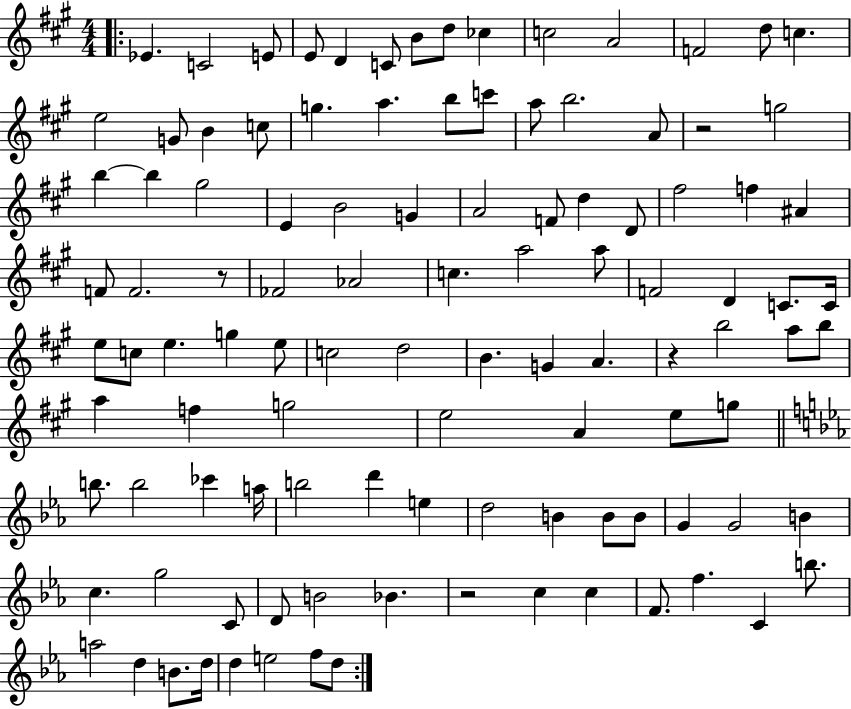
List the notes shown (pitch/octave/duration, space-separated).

Eb4/q. C4/h E4/e E4/e D4/q C4/e B4/e D5/e Cb5/q C5/h A4/h F4/h D5/e C5/q. E5/h G4/e B4/q C5/e G5/q. A5/q. B5/e C6/e A5/e B5/h. A4/e R/h G5/h B5/q B5/q G#5/h E4/q B4/h G4/q A4/h F4/e D5/q D4/e F#5/h F5/q A#4/q F4/e F4/h. R/e Fb4/h Ab4/h C5/q. A5/h A5/e F4/h D4/q C4/e. C4/s E5/e C5/e E5/q. G5/q E5/e C5/h D5/h B4/q. G4/q A4/q. R/q B5/h A5/e B5/e A5/q F5/q G5/h E5/h A4/q E5/e G5/e B5/e. B5/h Cb6/q A5/s B5/h D6/q E5/q D5/h B4/q B4/e B4/e G4/q G4/h B4/q C5/q. G5/h C4/e D4/e B4/h Bb4/q. R/h C5/q C5/q F4/e. F5/q. C4/q B5/e. A5/h D5/q B4/e. D5/s D5/q E5/h F5/e D5/e